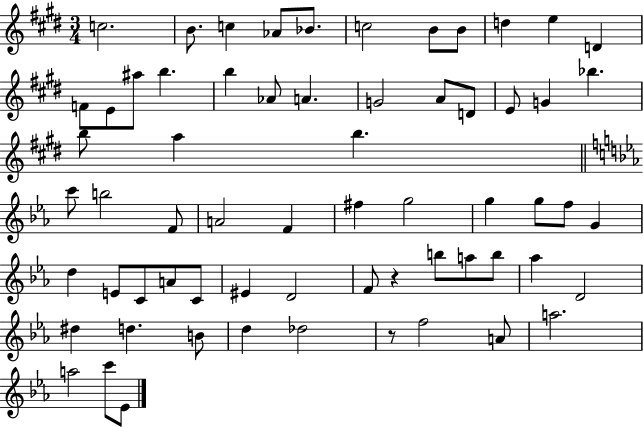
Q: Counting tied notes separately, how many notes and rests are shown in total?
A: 64